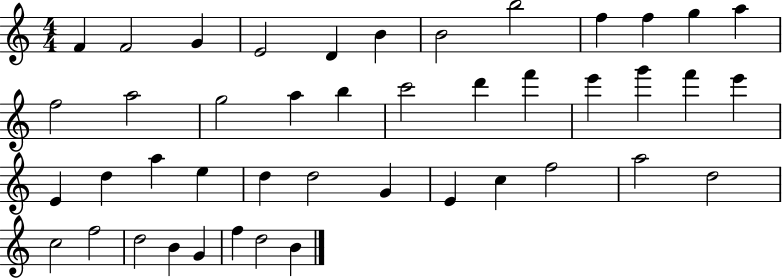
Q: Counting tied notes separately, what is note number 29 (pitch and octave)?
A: D5